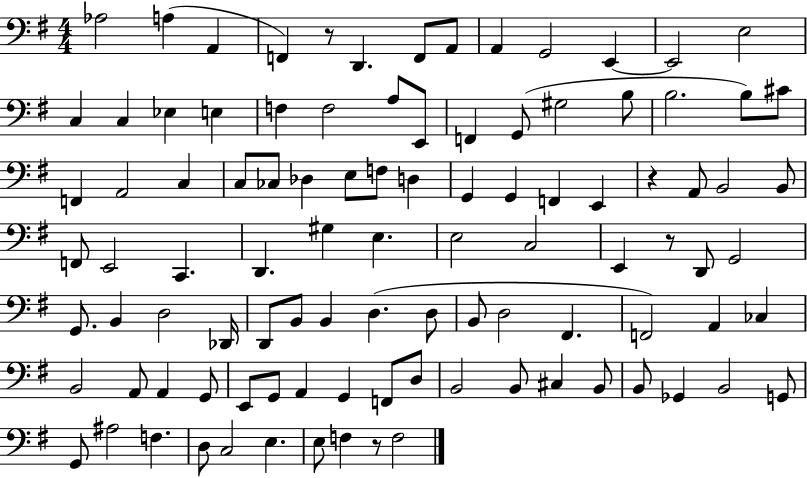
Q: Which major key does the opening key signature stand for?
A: G major